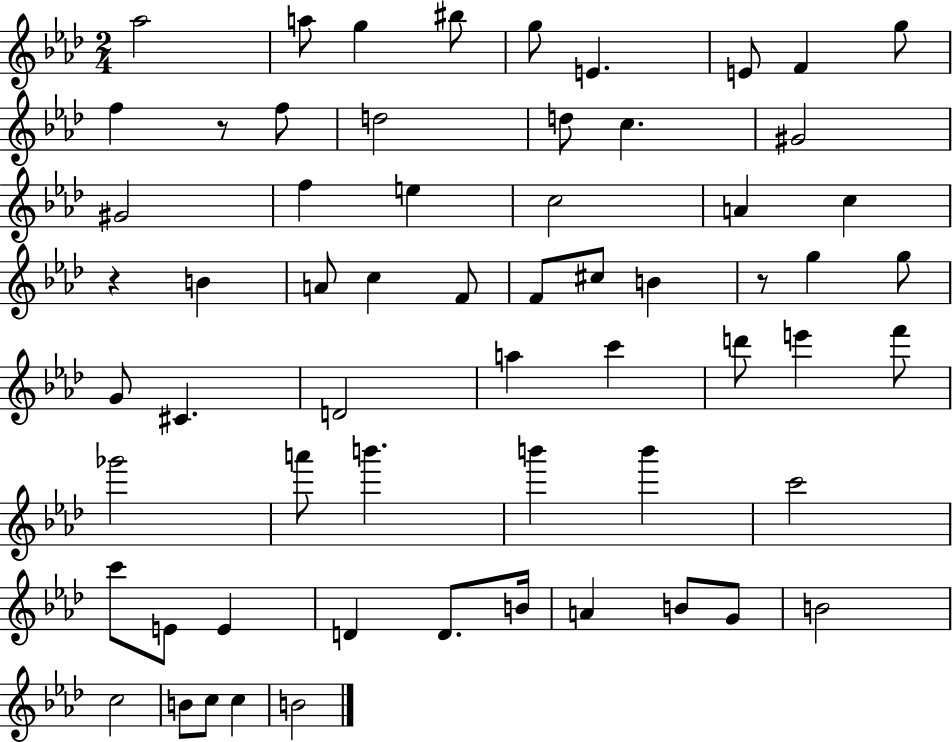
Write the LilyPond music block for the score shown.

{
  \clef treble
  \numericTimeSignature
  \time 2/4
  \key aes \major
  aes''2 | a''8 g''4 bis''8 | g''8 e'4. | e'8 f'4 g''8 | \break f''4 r8 f''8 | d''2 | d''8 c''4. | gis'2 | \break gis'2 | f''4 e''4 | c''2 | a'4 c''4 | \break r4 b'4 | a'8 c''4 f'8 | f'8 cis''8 b'4 | r8 g''4 g''8 | \break g'8 cis'4. | d'2 | a''4 c'''4 | d'''8 e'''4 f'''8 | \break ges'''2 | a'''8 b'''4. | b'''4 b'''4 | c'''2 | \break c'''8 e'8 e'4 | d'4 d'8. b'16 | a'4 b'8 g'8 | b'2 | \break c''2 | b'8 c''8 c''4 | b'2 | \bar "|."
}